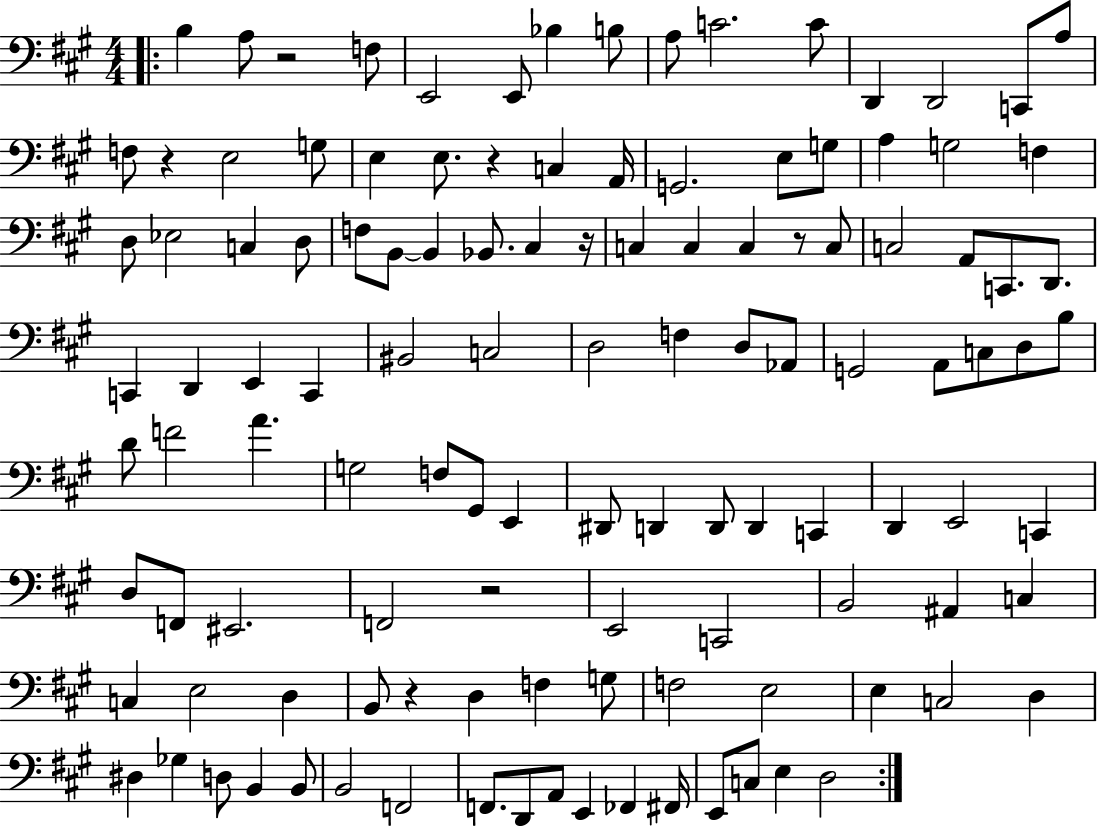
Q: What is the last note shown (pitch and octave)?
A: D3